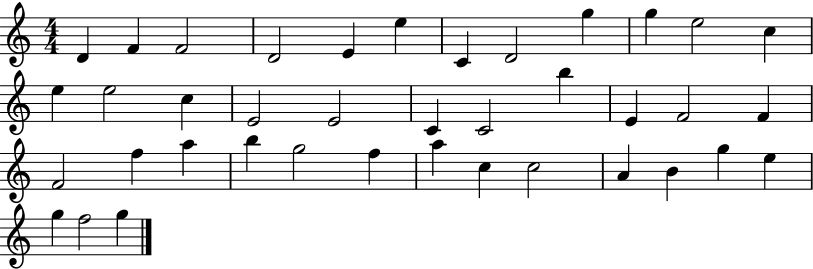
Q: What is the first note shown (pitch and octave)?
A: D4